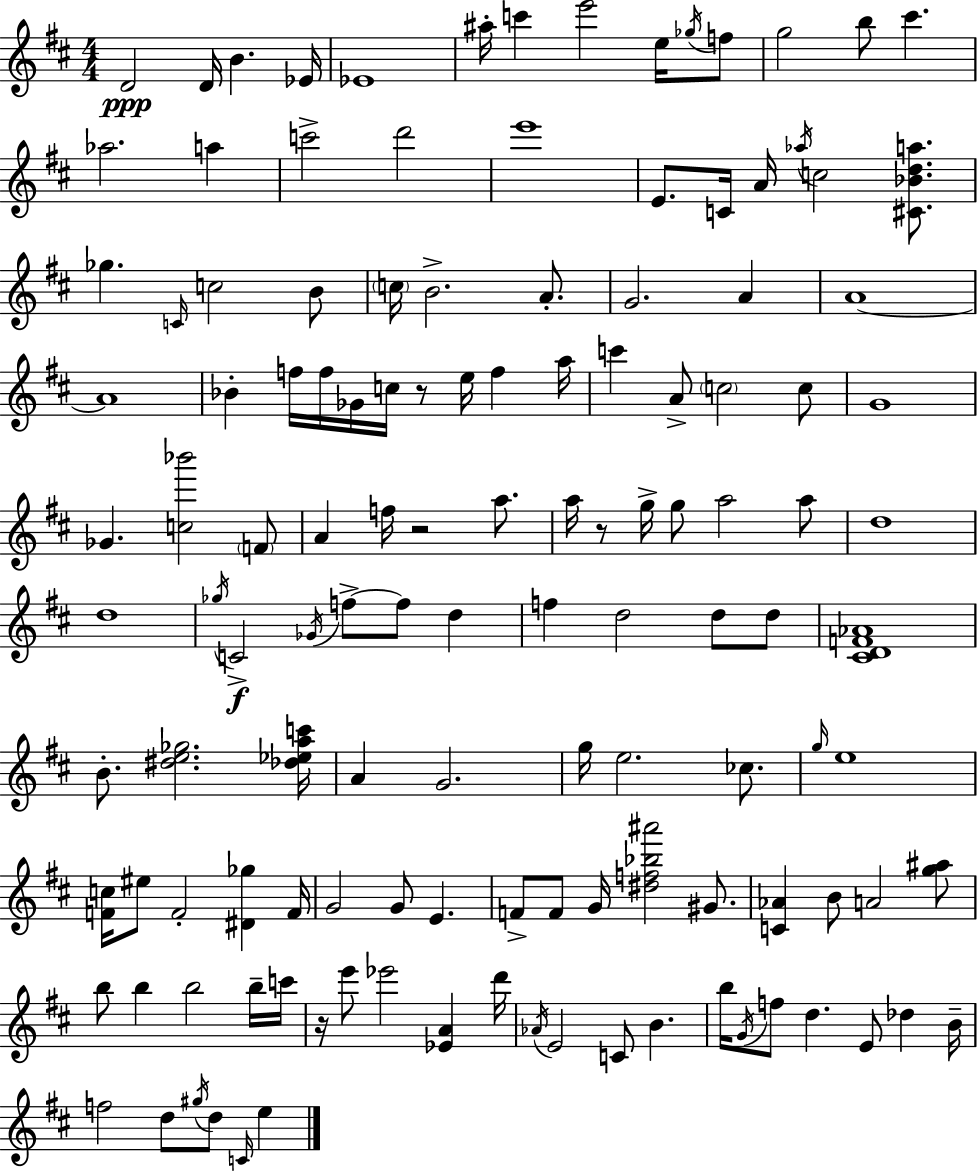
D4/h D4/s B4/q. Eb4/s Eb4/w A#5/s C6/q E6/h E5/s {Gb5/s} F5/e G5/h B5/e C#6/q. Ab5/h. A5/q C6/h D6/h E6/w E4/e. C4/s A4/s {Ab5/s} C5/h [C#4,Bb4,D5,A5]/e. Gb5/q. {C4/s} C5/h B4/e C5/s B4/h. A4/e. G4/h. A4/q A4/w A4/w Bb4/q F5/s F5/s Gb4/s C5/s R/e E5/s F5/q A5/s C6/q A4/e C5/h C5/e G4/w Gb4/q. [C5,Bb6]/h F4/e A4/q F5/s R/h A5/e. A5/s R/e G5/s G5/e A5/h A5/e D5/w D5/w {Gb5/s} C4/h {Gb4/s} F5/e F5/e D5/q F5/q D5/h D5/e D5/e [C#4,D4,F4,Ab4]/w B4/e. [D#5,E5,Gb5]/h. [Db5,Eb5,A5,C6]/s A4/q G4/h. G5/s E5/h. Cb5/e. {G5/s} E5/w [F4,C5]/s E#5/e F4/h [D#4,Gb5]/q F4/s G4/h G4/e E4/q. F4/e F4/e G4/s [D#5,F5,Bb5,A#6]/h G#4/e. [C4,Ab4]/q B4/e A4/h [G5,A#5]/e B5/e B5/q B5/h B5/s C6/s R/s E6/e Eb6/h [Eb4,A4]/q D6/s {Ab4/s} E4/h C4/e B4/q. B5/s {G4/s} F5/e D5/q. E4/e Db5/q B4/s F5/h D5/e {G#5/s} D5/e {C4/s} E5/q